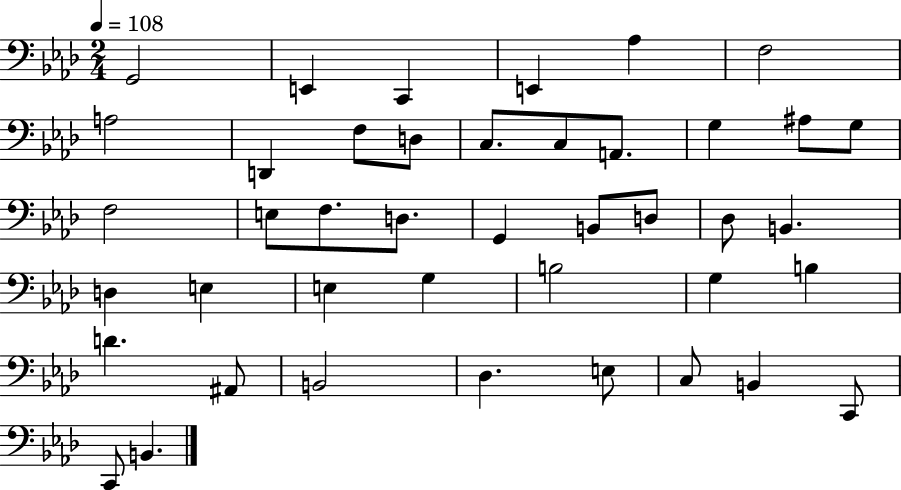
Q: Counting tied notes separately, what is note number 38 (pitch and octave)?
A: C3